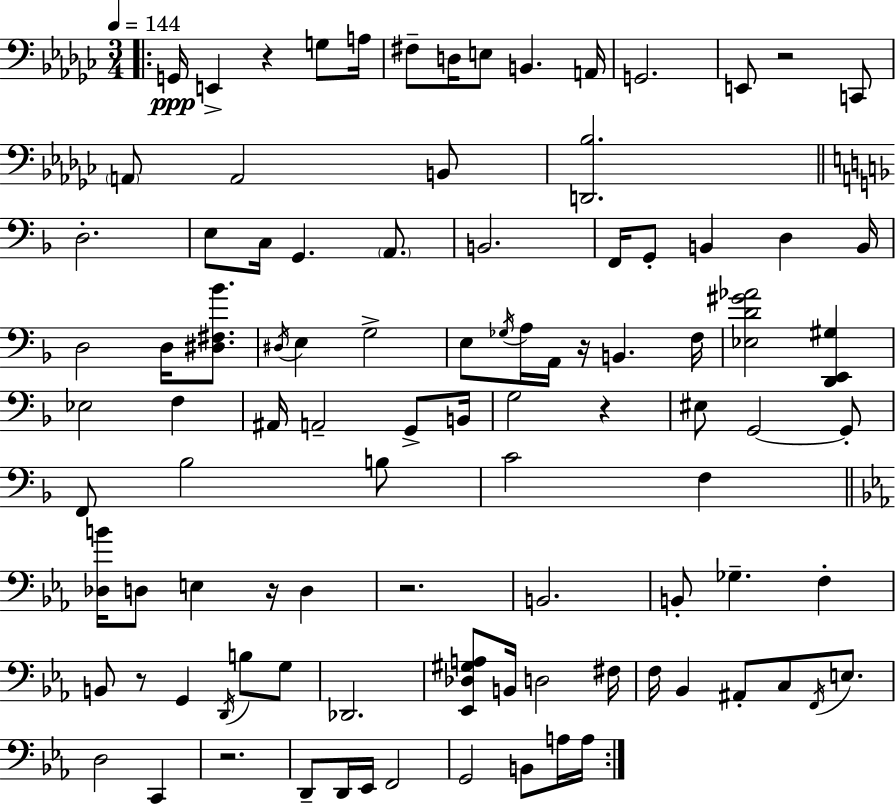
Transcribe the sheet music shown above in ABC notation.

X:1
T:
M:3/4
L:1/8
Q:1/4=144
K:Ebm clef=bass
|: !ppp!=G,,/2 !accent!=E,,2 z2 =G, =A,/2 | !tenuto!^F, =D,/2 =E, =B,,3 =A,,/2 | =G,,6 | =E,, z4 =C,, |
=A,, =A,,4 =B,, | [=D,,B,]6 ||
K:F clef=bass
.D,6 | E, C,/2 G,,3 A,,3/2 | =B,,6 | F,,/2 .G,, =B,,2 D,2 =B,,/2 |
D,4 D,/2 [^D,^F,B]3/2 | {/^D,/2} E,2 !accent!G,4 | E, {/_G,/2} A,/2 A,,/2 z/2 =B,,3 F,/2 | [_E,D^G_A]4 [D,,=E,,^G,]2 |
_E,4 F,2 | ^A,,/2 !tenuto!=A,,4 !accent!G,, =B,,/2 | G,4 z2 | ^E, G,,4- .G,, |
F,, B,4 =B, | C4 F,2 ||
K:Eb clef=bass
[_D,=B]/2 =D, =E,2 z/2 =D,2 | z6 | =B,,6 | .=B,, !tenuto!_G,3 .F,2 |
=B,, z G,,2 {/D,,/2} =B, G, | _D,,6 | [E,,_D,^G,=A,] =B,,/2 =D,4 ^F,/2 | F,/2 B,,2 .^A,, C, {/F,,/2} =E,3/2 |
D,4 C,,2 | z6 | !tenuto!D,, D,,/2 E,,/2 F,,4 | G,,4 =B,, =A,/2 =A,/2 :|